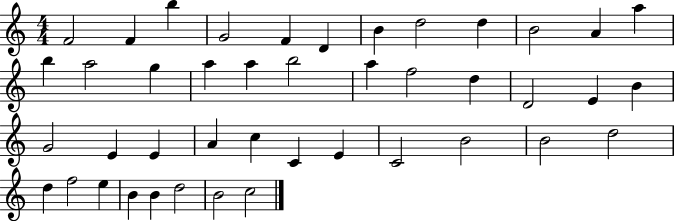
F4/h F4/q B5/q G4/h F4/q D4/q B4/q D5/h D5/q B4/h A4/q A5/q B5/q A5/h G5/q A5/q A5/q B5/h A5/q F5/h D5/q D4/h E4/q B4/q G4/h E4/q E4/q A4/q C5/q C4/q E4/q C4/h B4/h B4/h D5/h D5/q F5/h E5/q B4/q B4/q D5/h B4/h C5/h